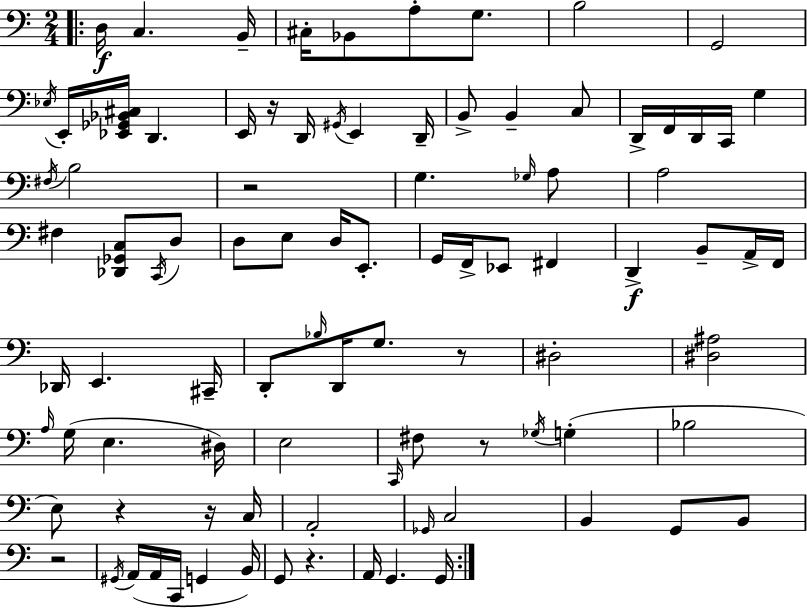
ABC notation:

X:1
T:
M:2/4
L:1/8
K:C clef=bass
|: !f!D,/2 C,3 !tenuto!B,,/2 | .^C,/2 _B,, .A, G,3/2 | B,4 | G,,4 |
{/_E,/2} .=E,,/2 [_E,,_G,,_B,,^C,]/2 D,,3 | E,,/2 z/2 D,,/2 {/^G,,/2} E,,2 !tenuto!D,,/2 | !accent!B,, !tenuto!B,,2 C, | !accent!D,,/2 F,,/2 D,,/2 C,,/2 G,2 |
{/^F,/2} B,4 | z4 | G,3 {_G,/2} A, | A,4 |
^F,2 [_D,,_G,,C,] {/C,,/2} =D, | D, E, D,/2 .E,,3/2 | G,,/2 !accent!F,,/2 _E,, ^F,,2 | !f!!accent!D,,2 !tenuto!B,, !accent!A,,/2 F,,/2 |
_D,,/2 E,,3 !tenuto!^C,,/2 | .D,, {_B,/2} D,,/2 G,3/2 z | .^D,4 | [^D,^A,]4 |
{A,/2} (G,/2 E,3 ^D,/2) | E,4 | {C,,/2} ^F, z {/_G,/2} (.=G,2 | _B,4 |
E,) z2 z/2 C,/2 | .A,,4 | {_G,,/2} C,4 | B,,2 G,, B,, |
z4 | {/^G,,/2} (A,,/2 A,,/2 C,,/2 =G,,2 B,,/2) | G,, z3 | A,,/2 G,,3 G,,/2 :|